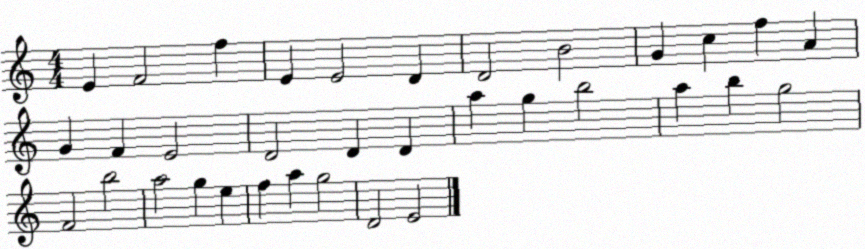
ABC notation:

X:1
T:
M:4/4
L:1/8
K:C
E2 F4 f2 | E2 E4 D2 | D4 B4 | G2 c2 f2 A2 |
G2 F2 E4 | D4 D2 D2 | a2 g2 b4 | a2 b2 g4 |
F4 b4 | a4 g2 e2 | f2 a2 g4 | D4 E4 |]